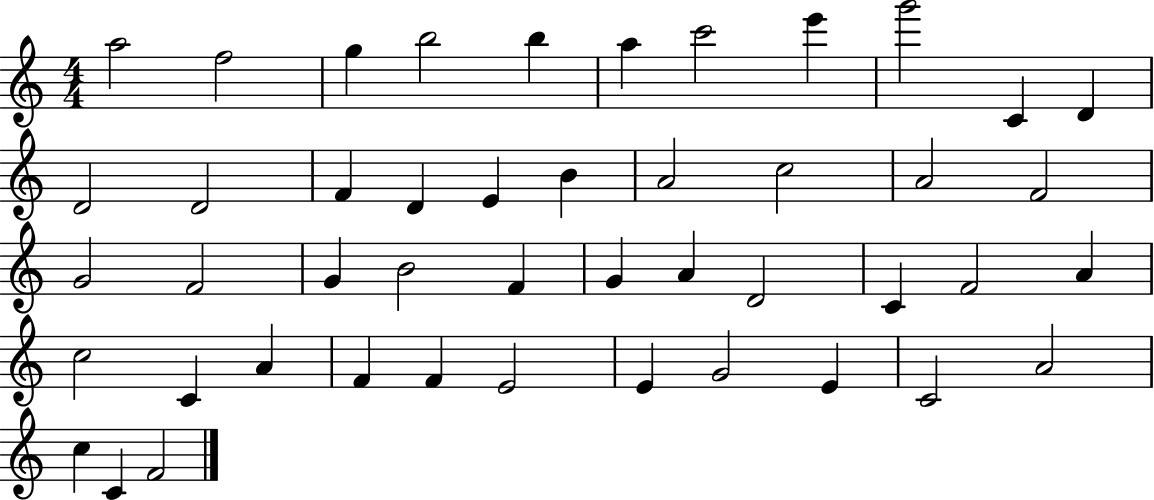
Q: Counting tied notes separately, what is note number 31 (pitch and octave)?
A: F4